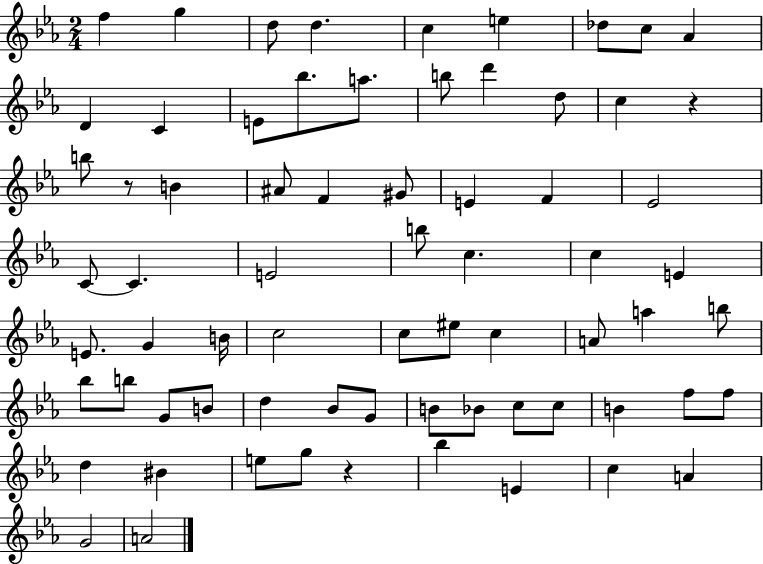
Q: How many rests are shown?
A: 3